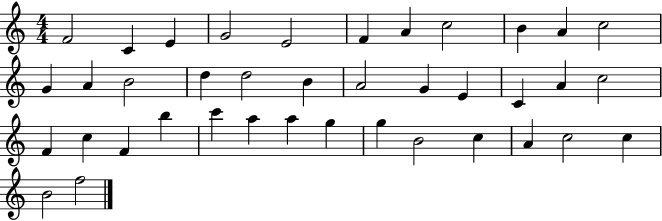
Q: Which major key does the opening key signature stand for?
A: C major